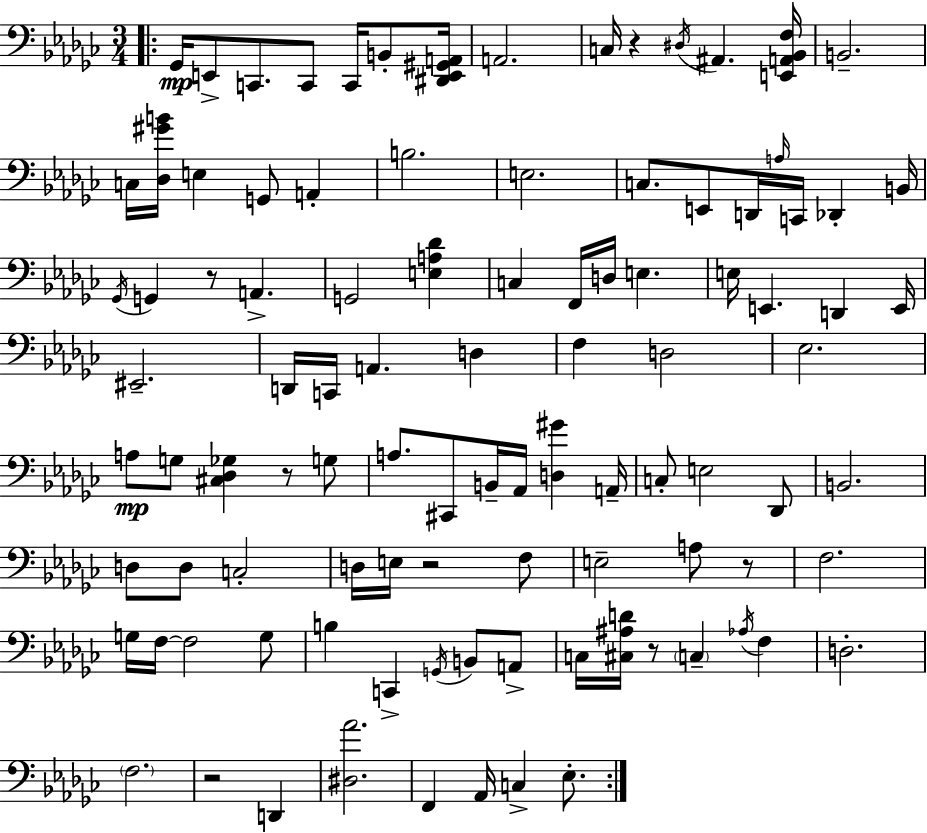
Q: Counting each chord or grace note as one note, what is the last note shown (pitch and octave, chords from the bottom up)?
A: Eb3